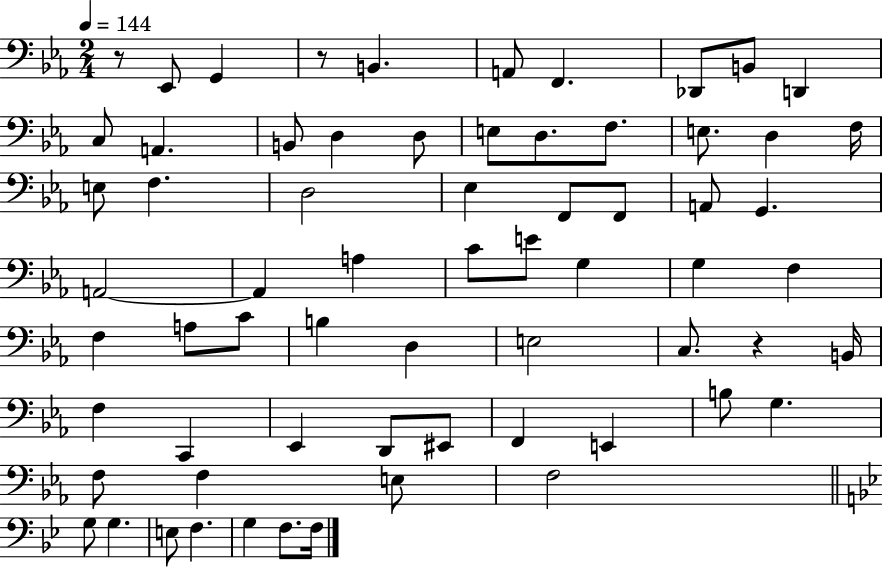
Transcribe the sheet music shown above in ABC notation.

X:1
T:
M:2/4
L:1/8
Q:1/4=144
K:Eb clef=bass
z E,, G,,2 | z =B,,3 | =A,, F,,3 | _D,, =B,, =D,,2 |
C, =A,,3 | =B,, D,2 D, | =E, D,3/2 F,3/2 | =E,3/2 D,2 F,/2 |
=E, F,3 | D,4 | E,2 F,, F,, | =A,, G,,3 |
=A,,4- | =A,,2 =A,2 | C =E G,2 | G,2 F,2 |
F,2 =A, C | =B,2 D,2 | =E,4 | C,3/2 z2 =B,,/2 |
F,2 C,,2 | E,,2 D,, ^E,, | F,,2 =E,,2 | =B, G,3 |
F, F,2 =E, | F,4 ||
K:Bb clef=bass
G, G,3 | =E, F,3 | G,2 F,3/2 F,/2 |]